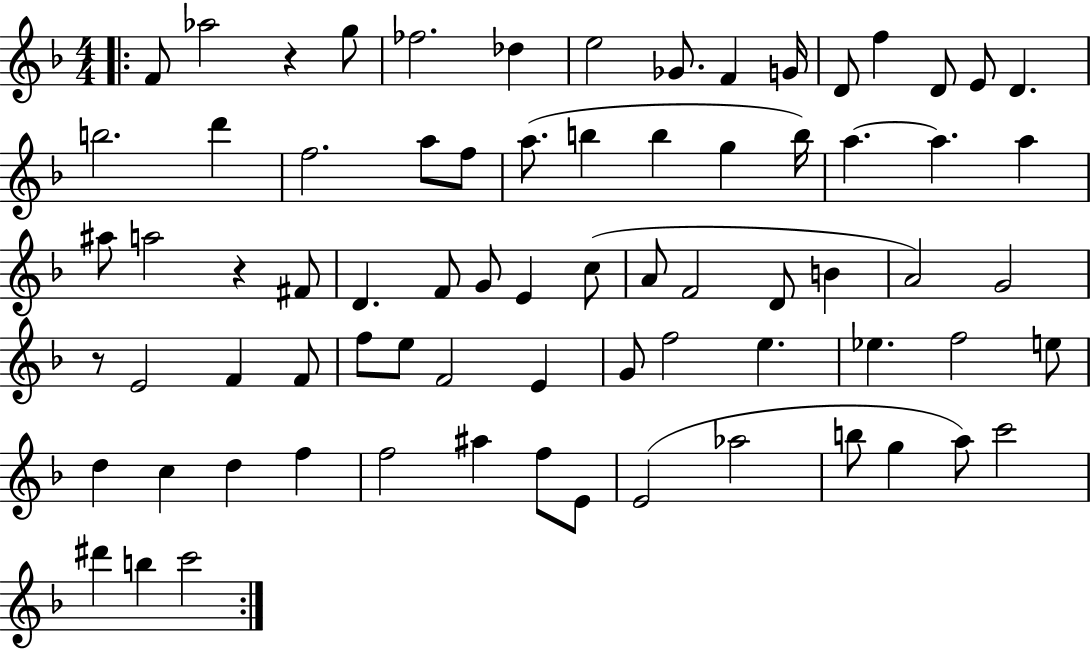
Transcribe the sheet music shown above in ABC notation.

X:1
T:
M:4/4
L:1/8
K:F
|: F _a4 z2 g | _f6 _d2 | e4 _G3/2 F2 =G/2 | D f2 D E D3 |
=b6 d'2 | f6 a f | (a3/2 =b2 =b2 g2 =b/2) | a3- a3 a2 |
^a =a4 z2 ^F | D3 F G E2 (c | A F4 D =B2 | A4) G4 |
z E4 F2 F | f e F4 E2 | G f4 e3 | _e3 f4 =e |
d2 c2 d2 f2 | f4 ^a2 f E | (E4 _a4 | =b g2 a) c'4 |
^d'2 =b2 c'4 :|